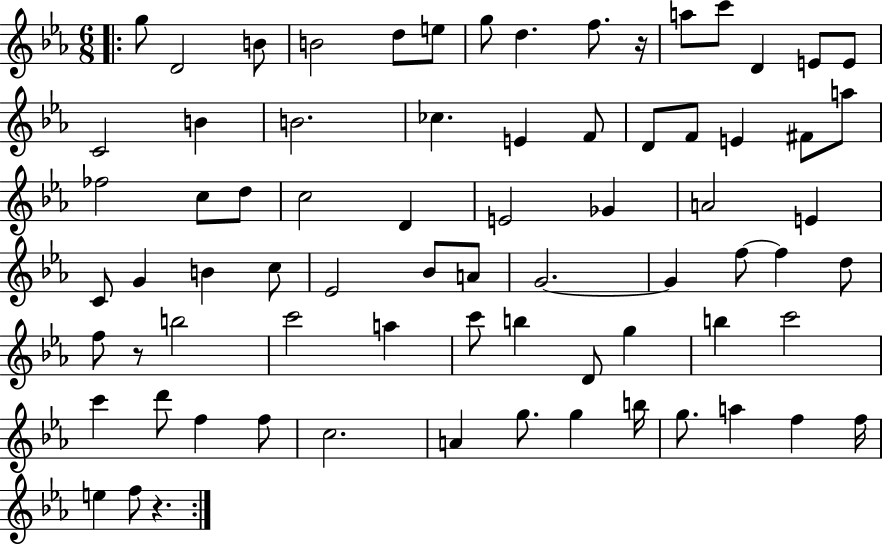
G5/e D4/h B4/e B4/h D5/e E5/e G5/e D5/q. F5/e. R/s A5/e C6/e D4/q E4/e E4/e C4/h B4/q B4/h. Cb5/q. E4/q F4/e D4/e F4/e E4/q F#4/e A5/e Fb5/h C5/e D5/e C5/h D4/q E4/h Gb4/q A4/h E4/q C4/e G4/q B4/q C5/e Eb4/h Bb4/e A4/e G4/h. G4/q F5/e F5/q D5/e F5/e R/e B5/h C6/h A5/q C6/e B5/q D4/e G5/q B5/q C6/h C6/q D6/e F5/q F5/e C5/h. A4/q G5/e. G5/q B5/s G5/e. A5/q F5/q F5/s E5/q F5/e R/q.